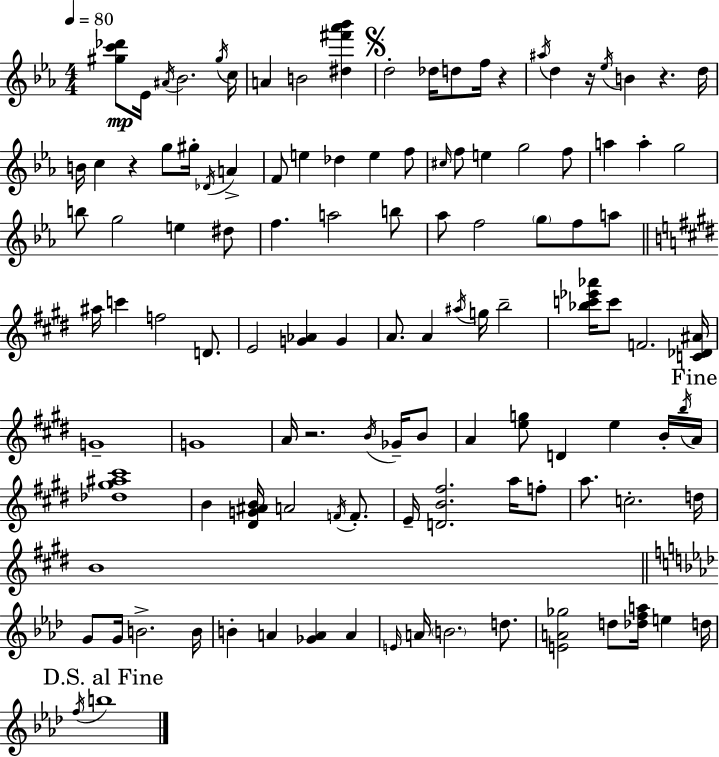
{
  \clef treble
  \numericTimeSignature
  \time 4/4
  \key c \minor
  \tempo 4 = 80
  <gis'' c''' des'''>8\mp ees'16 \acciaccatura { ais'16 } bes'2. \acciaccatura { gis''16 } c''16 | a'4 b'2 <dis'' fis''' aes''' bes'''>4 | \mark \markup { \musicglyph "scripts.segno" } d''2-. des''16 d''8 f''16 r4 | \acciaccatura { ais''16 } d''4 r16 \acciaccatura { ees''16 } b'4 r4. d''16 | \break b'16 c''4 r4 g''8 gis''16-. \acciaccatura { des'16 } a'4-> | f'8 e''4 des''4 e''4 f''8 | \grace { cis''16 } f''8 e''4 g''2 f''8 | a''4 a''4-. g''2 | \break b''8 g''2 e''4 dis''8 | f''4. a''2 b''8 | aes''8 f''2 \parenthesize g''8 f''8 a''8 | \bar "||" \break \key e \major ais''16 c'''4 f''2 d'8. | e'2 <g' aes'>4 g'4 | a'8. a'4 \acciaccatura { ais''16 } g''16 b''2-- | <bes'' c''' ees''' aes'''>16 c'''8 f'2. <c' des' ais'>16 | \break g'1-- | g'1 | a'16 r2. \acciaccatura { b'16 } ges'16-- b'8 | a'4 <e'' g''>8 d'4 e''4 b'16-. \acciaccatura { b''16 } a'16 | \break \once \override Score.RehearsalMark.break-visibility = #begin-of-line-invisible \once \override Score.RehearsalMark.self-alignment-X = #RIGHT \mark "Fine" <des'' gis'' ais'' cis'''>1 | b'4 <dis' g' ais' b'>16 a'2 \acciaccatura { f'16 } f'8.-. | e'16-- <d' b' fis''>2. a''16 f''8-. | a''8. c''2.-. d''16 | \break b'1 | \bar "||" \break \key aes \major g'8 g'16 b'2.-> b'16 | b'4-. a'4 <ges' a'>4 a'4 | \grace { e'16 } a'16 \parenthesize b'2. d''8. | <e' a' ges''>2 d''8 <des'' f'' a''>16 e''4 d''16 | \break \acciaccatura { f''16 } b''1 | \once \override Score.RehearsalMark.break-visibility = #begin-of-line-invisible \once \override Score.RehearsalMark.self-alignment-X = #RIGHT \mark "D.S. al Fine" \bar "|."
}